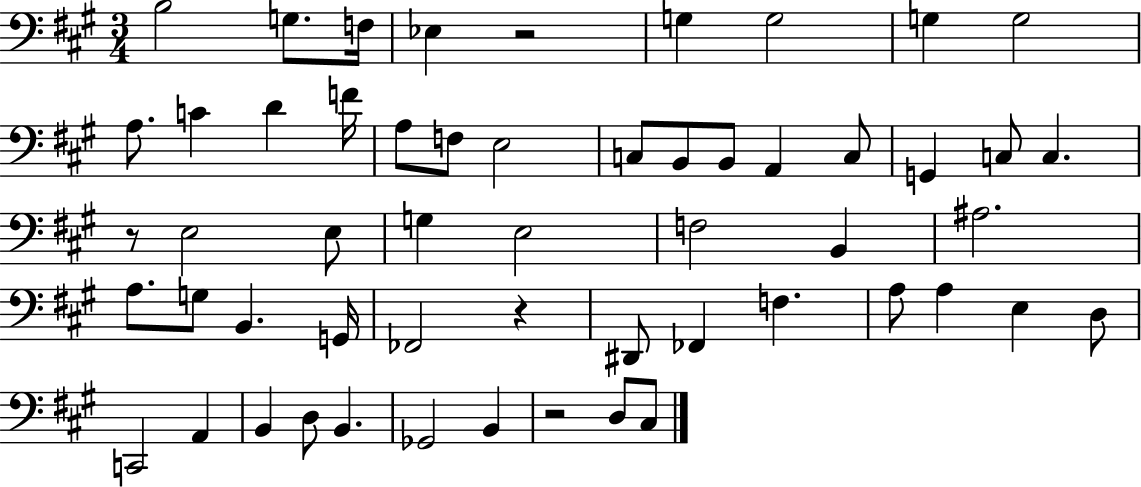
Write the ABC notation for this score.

X:1
T:
M:3/4
L:1/8
K:A clef=bass
B,4 =G,3/2 =F,/2 | _E,2 z4 | =G,2 =G,4 | =G,2 =G,4 |
A,3/2 =C2 D2 =F/2 | A, =F, E,4 | =C, B,, B,, A,,2 =C, | =G,,2 =C, =C,3 |
z E,4 E, | =G,2 E,4 | =F,4 B,,2 | ^A,6 |
A,3/2 =G, B,,3 =G,,/2 | _F,,4 z2 | ^D,, _F,,2 =F,3 | A, A,2 E,2 D, |
=C,,4 A,,2 | B,,2 D, B,,3 | _G,,4 B,,2 | z4 D, C, |]